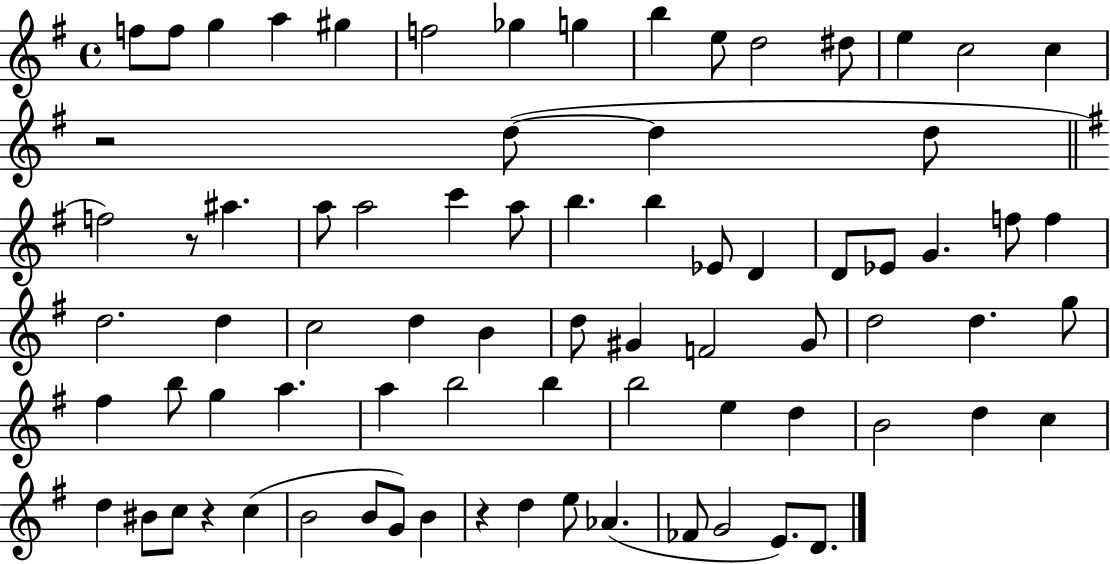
{
  \clef treble
  \time 4/4
  \defaultTimeSignature
  \key g \major
  f''8 f''8 g''4 a''4 gis''4 | f''2 ges''4 g''4 | b''4 e''8 d''2 dis''8 | e''4 c''2 c''4 | \break r2 d''8~( d''4 d''8 | \bar "||" \break \key e \minor f''2) r8 ais''4. | a''8 a''2 c'''4 a''8 | b''4. b''4 ees'8 d'4 | d'8 ees'8 g'4. f''8 f''4 | \break d''2. d''4 | c''2 d''4 b'4 | d''8 gis'4 f'2 gis'8 | d''2 d''4. g''8 | \break fis''4 b''8 g''4 a''4. | a''4 b''2 b''4 | b''2 e''4 d''4 | b'2 d''4 c''4 | \break d''4 bis'8 c''8 r4 c''4( | b'2 b'8 g'8) b'4 | r4 d''4 e''8 aes'4.( | fes'8 g'2 e'8.) d'8. | \break \bar "|."
}